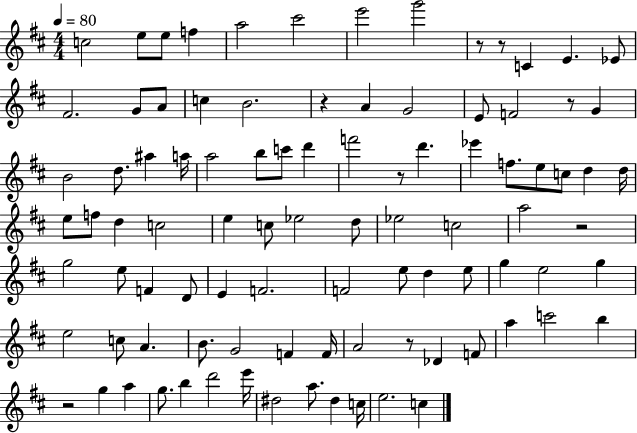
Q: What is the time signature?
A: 4/4